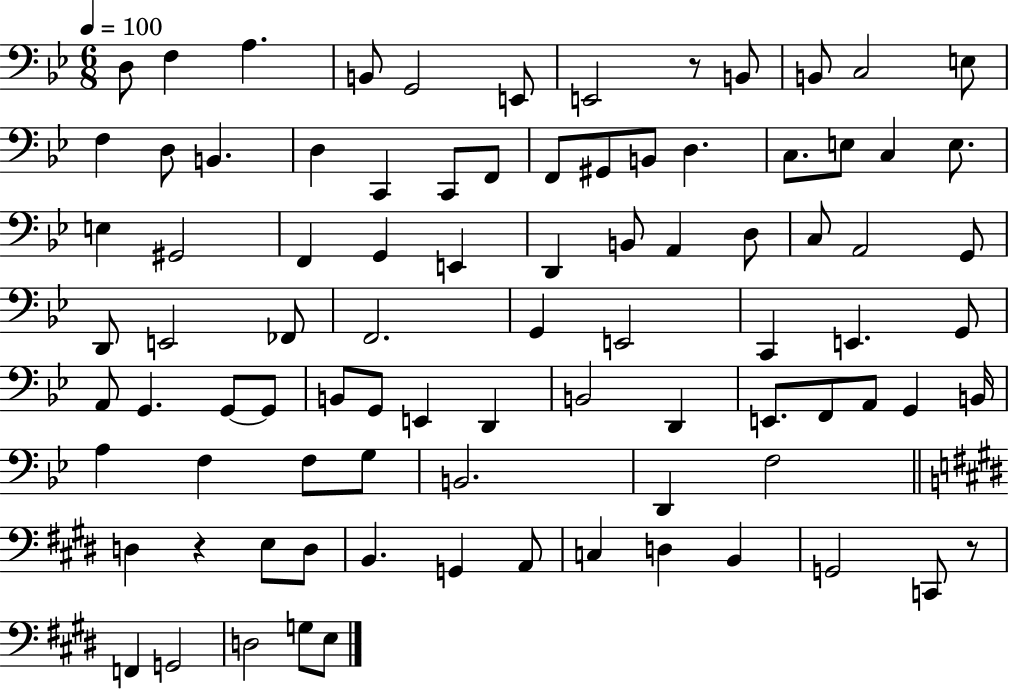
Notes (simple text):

D3/e F3/q A3/q. B2/e G2/h E2/e E2/h R/e B2/e B2/e C3/h E3/e F3/q D3/e B2/q. D3/q C2/q C2/e F2/e F2/e G#2/e B2/e D3/q. C3/e. E3/e C3/q E3/e. E3/q G#2/h F2/q G2/q E2/q D2/q B2/e A2/q D3/e C3/e A2/h G2/e D2/e E2/h Fb2/e F2/h. G2/q E2/h C2/q E2/q. G2/e A2/e G2/q. G2/e G2/e B2/e G2/e E2/q D2/q B2/h D2/q E2/e. F2/e A2/e G2/q B2/s A3/q F3/q F3/e G3/e B2/h. D2/q F3/h D3/q R/q E3/e D3/e B2/q. G2/q A2/e C3/q D3/q B2/q G2/h C2/e R/e F2/q G2/h D3/h G3/e E3/e